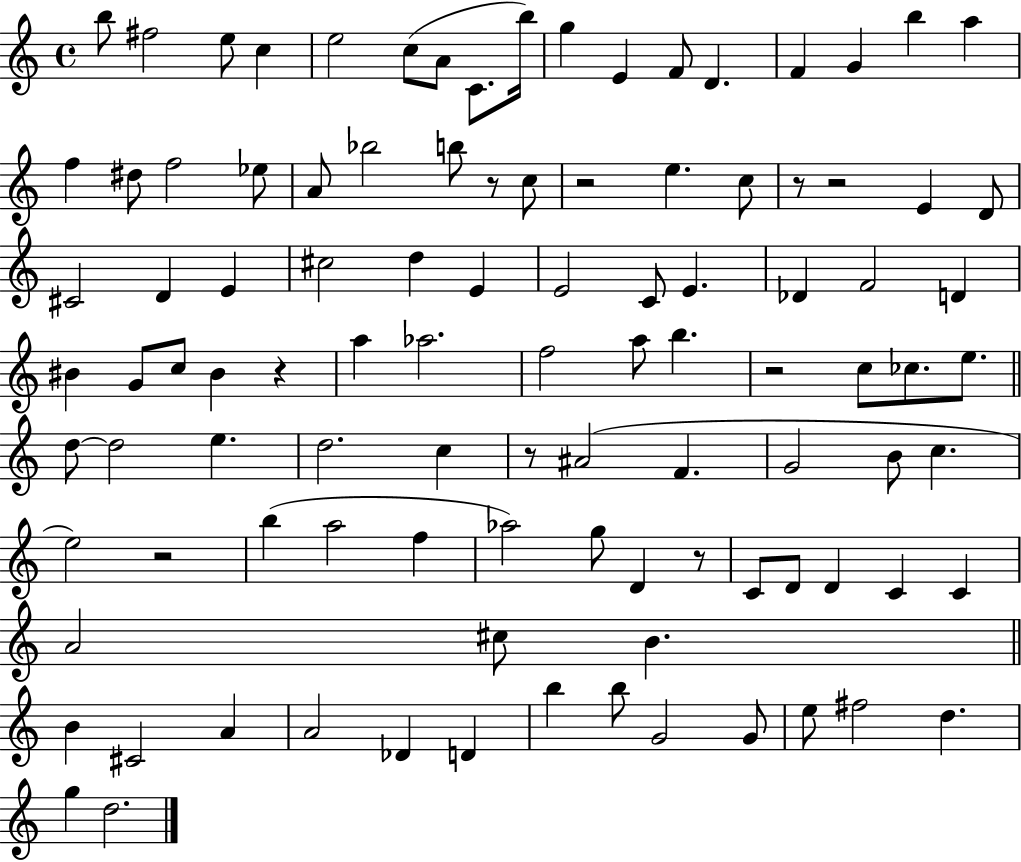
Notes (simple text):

B5/e F#5/h E5/e C5/q E5/h C5/e A4/e C4/e. B5/s G5/q E4/q F4/e D4/q. F4/q G4/q B5/q A5/q F5/q D#5/e F5/h Eb5/e A4/e Bb5/h B5/e R/e C5/e R/h E5/q. C5/e R/e R/h E4/q D4/e C#4/h D4/q E4/q C#5/h D5/q E4/q E4/h C4/e E4/q. Db4/q F4/h D4/q B#4/q G4/e C5/e B#4/q R/q A5/q Ab5/h. F5/h A5/e B5/q. R/h C5/e Cb5/e. E5/e. D5/e D5/h E5/q. D5/h. C5/q R/e A#4/h F4/q. G4/h B4/e C5/q. E5/h R/h B5/q A5/h F5/q Ab5/h G5/e D4/q R/e C4/e D4/e D4/q C4/q C4/q A4/h C#5/e B4/q. B4/q C#4/h A4/q A4/h Db4/q D4/q B5/q B5/e G4/h G4/e E5/e F#5/h D5/q. G5/q D5/h.